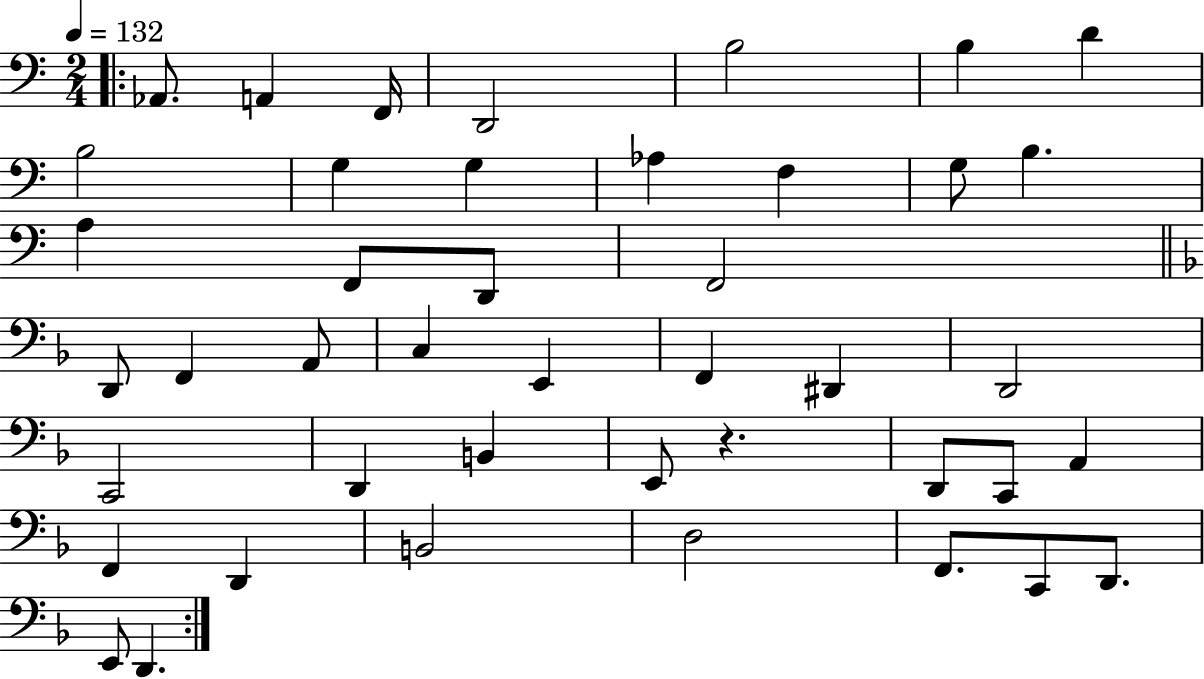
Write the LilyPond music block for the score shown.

{
  \clef bass
  \numericTimeSignature
  \time 2/4
  \key c \major
  \tempo 4 = 132
  \repeat volta 2 { \bar ".|:" aes,8. a,4 f,16 | d,2 | b2 | b4 d'4 | \break b2 | g4 g4 | aes4 f4 | g8 b4. | \break a4 f,8 d,8 | f,2 | \bar "||" \break \key f \major d,8 f,4 a,8 | c4 e,4 | f,4 dis,4 | d,2 | \break c,2 | d,4 b,4 | e,8 r4. | d,8 c,8 a,4 | \break f,4 d,4 | b,2 | d2 | f,8. c,8 d,8. | \break e,8 d,4. | }
}